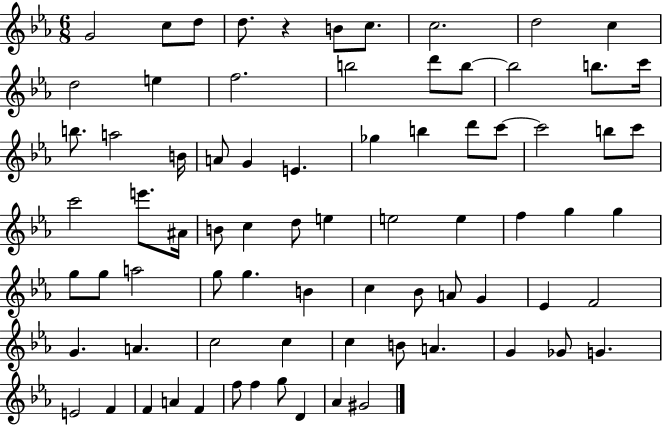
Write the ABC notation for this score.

X:1
T:
M:6/8
L:1/8
K:Eb
G4 c d | d3/2 z2 =B c3/2 | c6 | d4 c2 |
d4 =e2 | f6 | =b4 d' =b- | =b4 =b3/2 c'/2 |
=b3/2 =a4 =B/2 | =A G2 =E3 | _g2 =b2 d' c'- | c'4 =b c' |
c'4 =e'3/2 ^A/2 | =B c2 d =e2 | =e4 =e2 | f2 g2 g2 |
g g =a4 | g g3 =B2 | c2 B =A G2 | E2 F4 |
G3 =A3 | c4 c2 | c2 =B =A3 | G2 _G =G3 |
=E4 F2 | F2 =A2 F2 | f f2 g D2 | A2 ^G4 |]